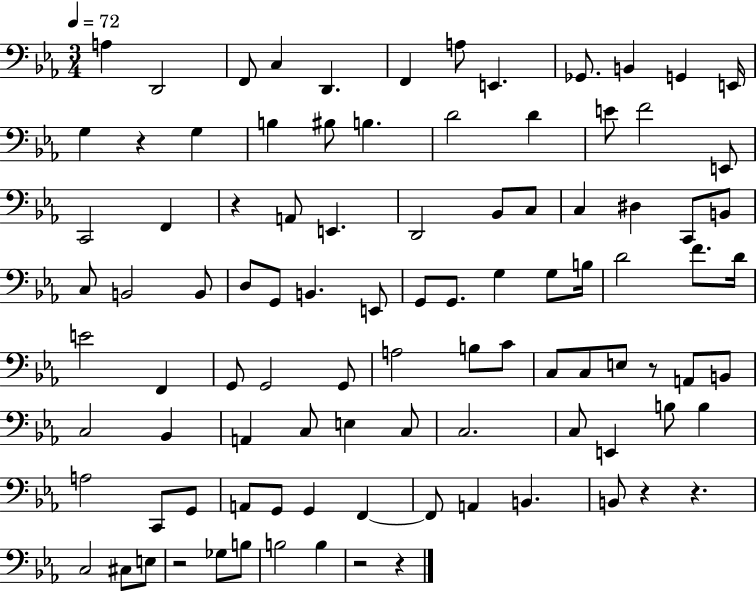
X:1
T:
M:3/4
L:1/8
Q:1/4=72
K:Eb clef=bass
=A,2 D,,4 | F,, C,2 D,,3 | F,,2 =A, =E,,3 | _G,,3/2 =B,,2 =G,,2 =E,,/2 |
G,2 z2 G,2 | =B,2 ^B, =B,3 | D4 D2 | =E F4 =E,, |
C,,4 F,,2 | z2 =A,, =E,,3 | D,,4 B,, C, | C,2 ^D,2 C,, =B,, |
C, =B,,4 =B,, | D, G,, =B,,3 =E,, | G,, G,,3/2 G,2 G, =B,/2 | D4 F3/2 D/2 |
=E4 F,,2 | G,, G,,4 G,, | =A,4 =B, C | C, C, =E, z =A,, =B,, |
C,4 B,,2 | =A,,2 C, =E,2 C, | C,6 | C, =E,,2 =B, =B,2 |
=A,4 C,, G,, | =A,, G,, G,,2 F,,2- | F,, =A,,2 =B,,3 | =B,, z2 z3 |
C,4 ^C, =E, | z4 _G, =B, | =B,4 =B,2 | z4 z2 |]